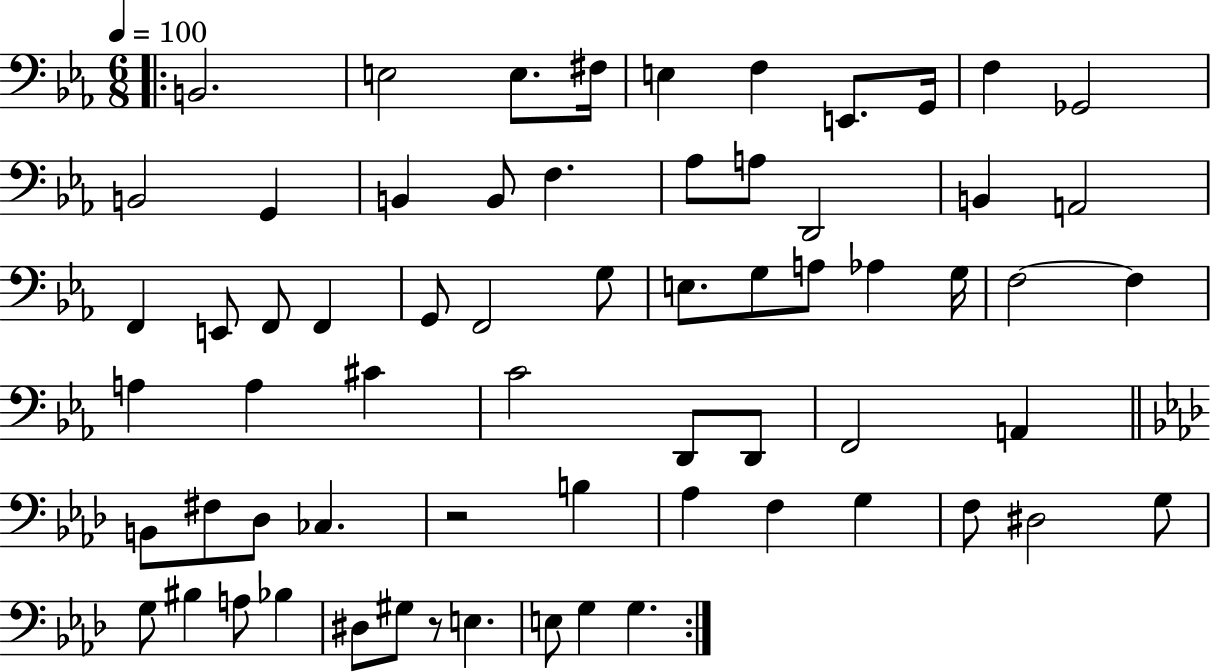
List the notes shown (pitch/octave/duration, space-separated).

B2/h. E3/h E3/e. F#3/s E3/q F3/q E2/e. G2/s F3/q Gb2/h B2/h G2/q B2/q B2/e F3/q. Ab3/e A3/e D2/h B2/q A2/h F2/q E2/e F2/e F2/q G2/e F2/h G3/e E3/e. G3/e A3/e Ab3/q G3/s F3/h F3/q A3/q A3/q C#4/q C4/h D2/e D2/e F2/h A2/q B2/e F#3/e Db3/e Cb3/q. R/h B3/q Ab3/q F3/q G3/q F3/e D#3/h G3/e G3/e B#3/q A3/e Bb3/q D#3/e G#3/e R/e E3/q. E3/e G3/q G3/q.